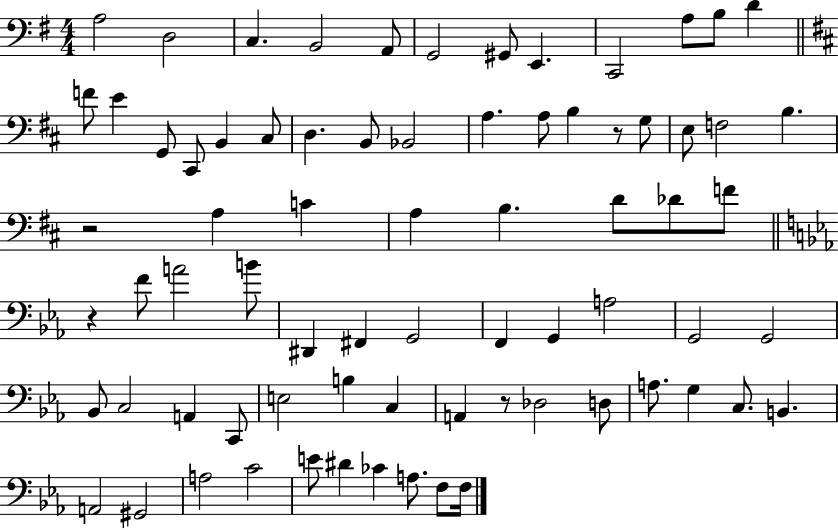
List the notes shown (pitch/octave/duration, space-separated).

A3/h D3/h C3/q. B2/h A2/e G2/h G#2/e E2/q. C2/h A3/e B3/e D4/q F4/e E4/q G2/e C#2/e B2/q C#3/e D3/q. B2/e Bb2/h A3/q. A3/e B3/q R/e G3/e E3/e F3/h B3/q. R/h A3/q C4/q A3/q B3/q. D4/e Db4/e F4/e R/q F4/e A4/h B4/e D#2/q F#2/q G2/h F2/q G2/q A3/h G2/h G2/h Bb2/e C3/h A2/q C2/e E3/h B3/q C3/q A2/q R/e Db3/h D3/e A3/e. G3/q C3/e. B2/q. A2/h G#2/h A3/h C4/h E4/e D#4/q Cb4/q A3/e. F3/e F3/s